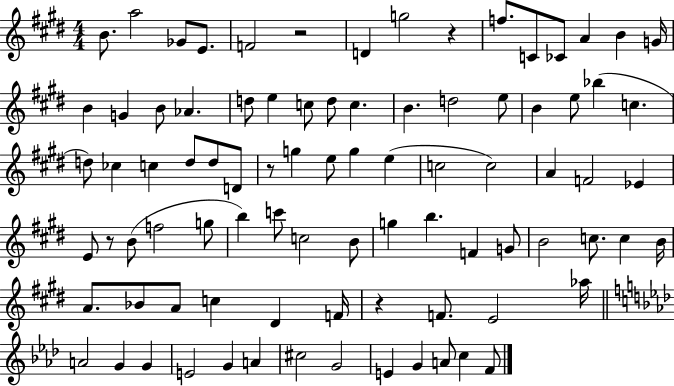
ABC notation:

X:1
T:
M:4/4
L:1/8
K:E
B3/2 a4 _G E3/2 | =F4 z4 | =D2 =g4 z2 | =f3/2 =C _C A2 B2 =G/2 |
B2 =G2 B _A3 | =d e2 =c =d =c3 | B3 =d4 e | B2 e (_b2 =c3 |
=d) _c2 =c2 =d =d =D | z =g2 e =g2 (e2 | =c4 =c4) | A2 =F4 _E2 |
E z (B =f4 =g | b2) =c' =c4 B | =g2 b3 =F2 =G | B4 =c3/2 =c2 B/2 |
A3/2 _B A =c2 D2 =F/2 | z2 =F3/2 E4 _a/2 ||
K:Ab
=A4 G2 G2 | =E4 G2 =A2 | ^c4 G4 | =E2 G2 =A c2 F |]